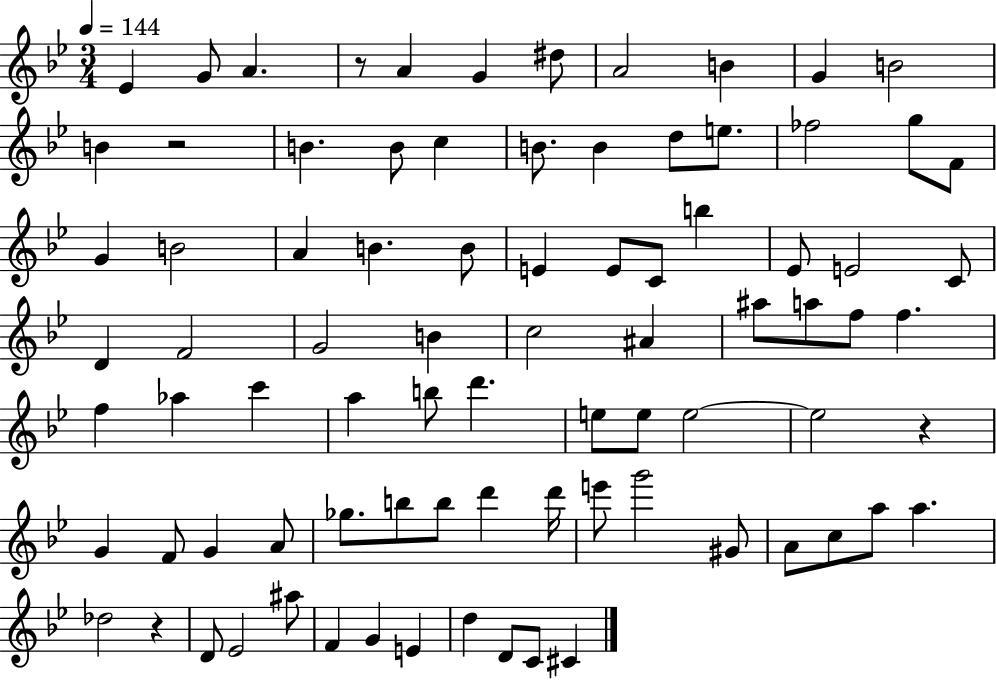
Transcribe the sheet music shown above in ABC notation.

X:1
T:
M:3/4
L:1/8
Q:1/4=144
K:Bb
E2 G A3 | z A2 G2 ^d | A4 =B2 | G2 =B4 |
=B2 z4 | =B3 =B c2 | =B3/2 =B2 d =e3/2 | _f4 g =F |
G2 =B4 | A2 =B3 =B | =E2 =E C =b2 | E =E4 C |
D2 F4 | G4 =B2 | c4 ^A2 | ^a =a f f3 |
f2 _a2 c'2 | a2 =b d'3 | =e =e =e4- | =e4 z2 |
G2 F G2 A | _g3/2 =b =b d'2 d'/2 | =e' g'4 ^G | A c a a3 |
_d4 z2 | D E4 ^a | F2 G2 =E2 | d2 D C ^C2 |]